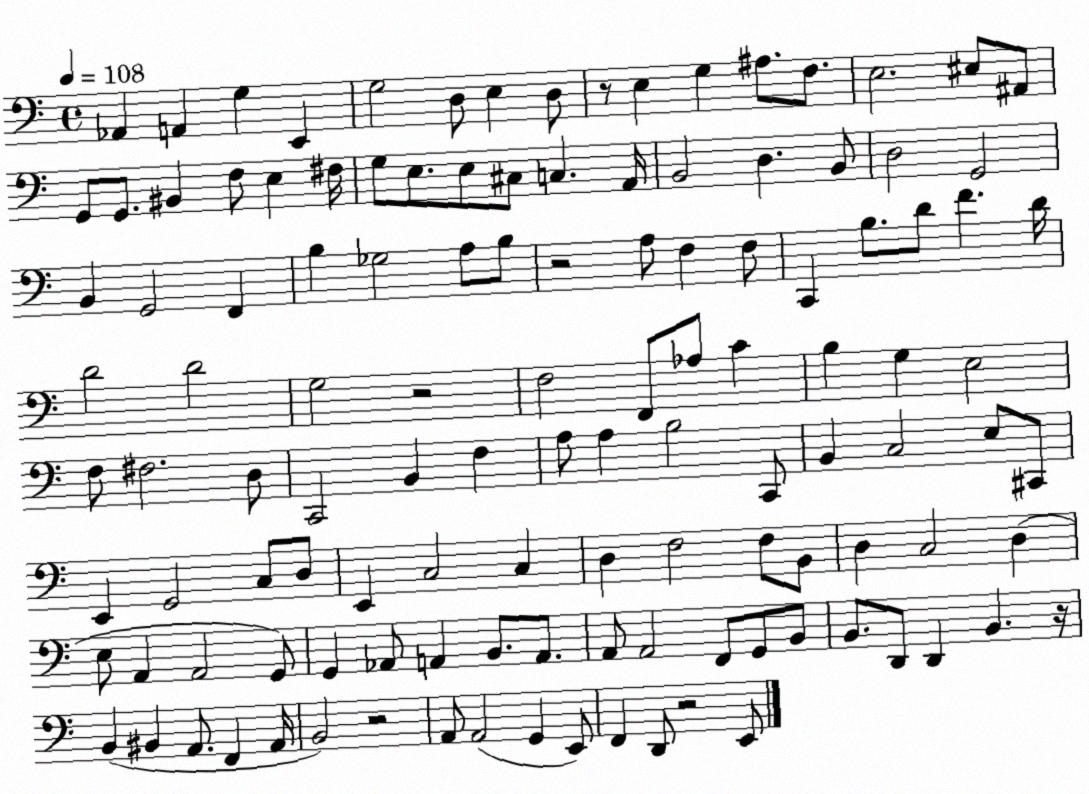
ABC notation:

X:1
T:
M:C
L:1/8
Q:1/4=108
K:C clef=bass
_A,,2 =A,,2 G,2 E,,2 | G,4 D, E,2 D, | z E,2 G,2 ^A,3/2 F,3/2 | E,6 ^E, ^A,, |
G,, G,,3/2 ^B,,2 F, E,2 ^F,/2 | G, E,3/2 E, ^C, =C,3 A,,/2 | B,,4 D,3 B,, | D,4 G,,4 |
B,,2 G,,4 F,,2 | B,2 _G,4 A, B, | z4 A, F,2 F, | C,,2 B,3/2 D F3 D/2 |
D4 D4 | G,4 z4 | F,4 F,, _A, C2 | B,2 G,2 E,4 |
F, ^F,6 D, | C,,4 B,,2 F,2 | A, A,2 B,4 C,, | B,,2 C,4 E, ^C,, |
E,,2 G,,4 C, D, | E,,2 C,4 C,2 | D,2 F,4 F, B,, | D,2 C,4 (D,2 |
E, A,,2 A,,4 G,,) | G,,2 _A,, =A,,2 B,,3/2 =A,,3/2 | A,, A,,4 F,, G,, B,, | B,,3/2 D,, D,,2 B,,3 z/2 |
(B,,2 ^B,,2 A,,3/2 F,,2 A,,/2 | B,,4) z4 | A,, (A,,4 G,,2 E,,) | F,,2 D,, z4 E,, |]